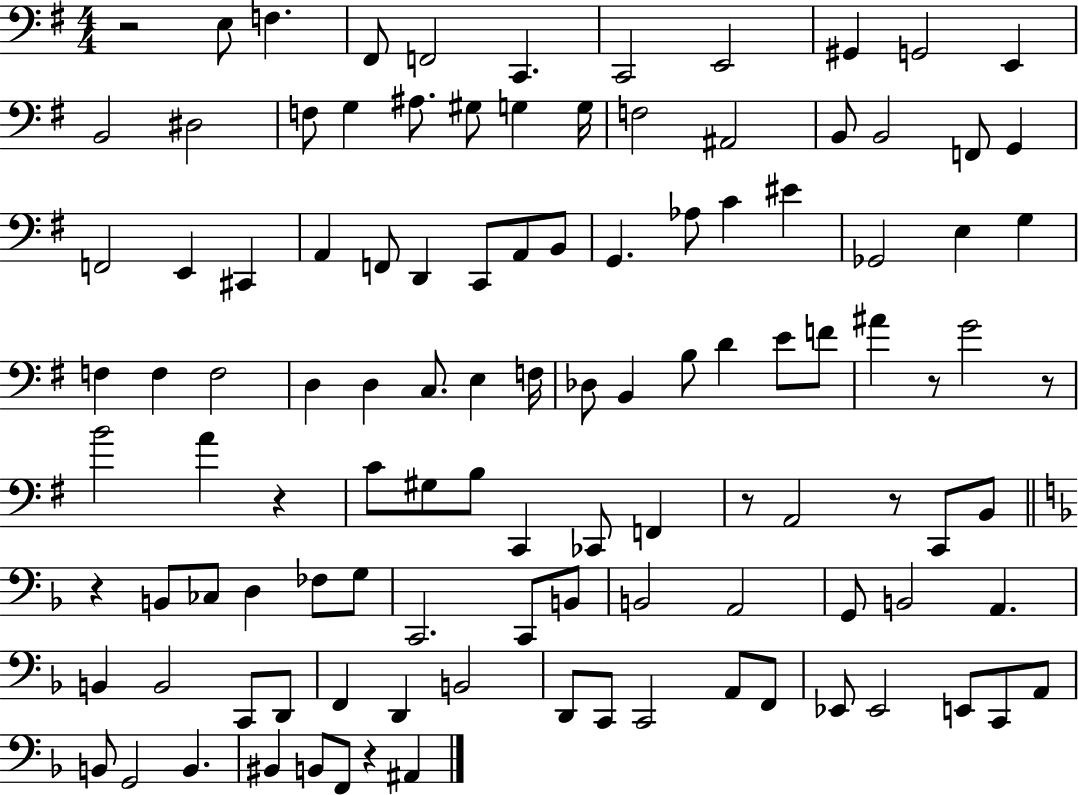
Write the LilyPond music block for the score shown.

{
  \clef bass
  \numericTimeSignature
  \time 4/4
  \key g \major
  r2 e8 f4. | fis,8 f,2 c,4. | c,2 e,2 | gis,4 g,2 e,4 | \break b,2 dis2 | f8 g4 ais8. gis8 g4 g16 | f2 ais,2 | b,8 b,2 f,8 g,4 | \break f,2 e,4 cis,4 | a,4 f,8 d,4 c,8 a,8 b,8 | g,4. aes8 c'4 eis'4 | ges,2 e4 g4 | \break f4 f4 f2 | d4 d4 c8. e4 f16 | des8 b,4 b8 d'4 e'8 f'8 | ais'4 r8 g'2 r8 | \break b'2 a'4 r4 | c'8 gis8 b8 c,4 ces,8 f,4 | r8 a,2 r8 c,8 b,8 | \bar "||" \break \key d \minor r4 b,8 ces8 d4 fes8 g8 | c,2. c,8 b,8 | b,2 a,2 | g,8 b,2 a,4. | \break b,4 b,2 c,8 d,8 | f,4 d,4 b,2 | d,8 c,8 c,2 a,8 f,8 | ees,8 ees,2 e,8 c,8 a,8 | \break b,8 g,2 b,4. | bis,4 b,8 f,8 r4 ais,4 | \bar "|."
}